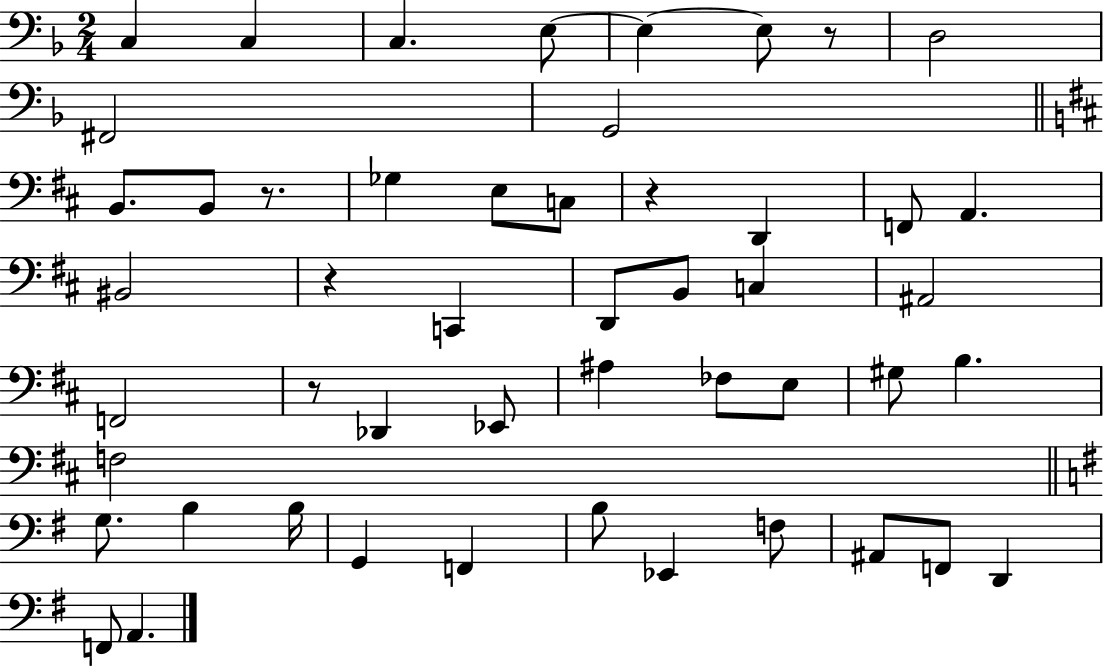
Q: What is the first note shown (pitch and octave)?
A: C3